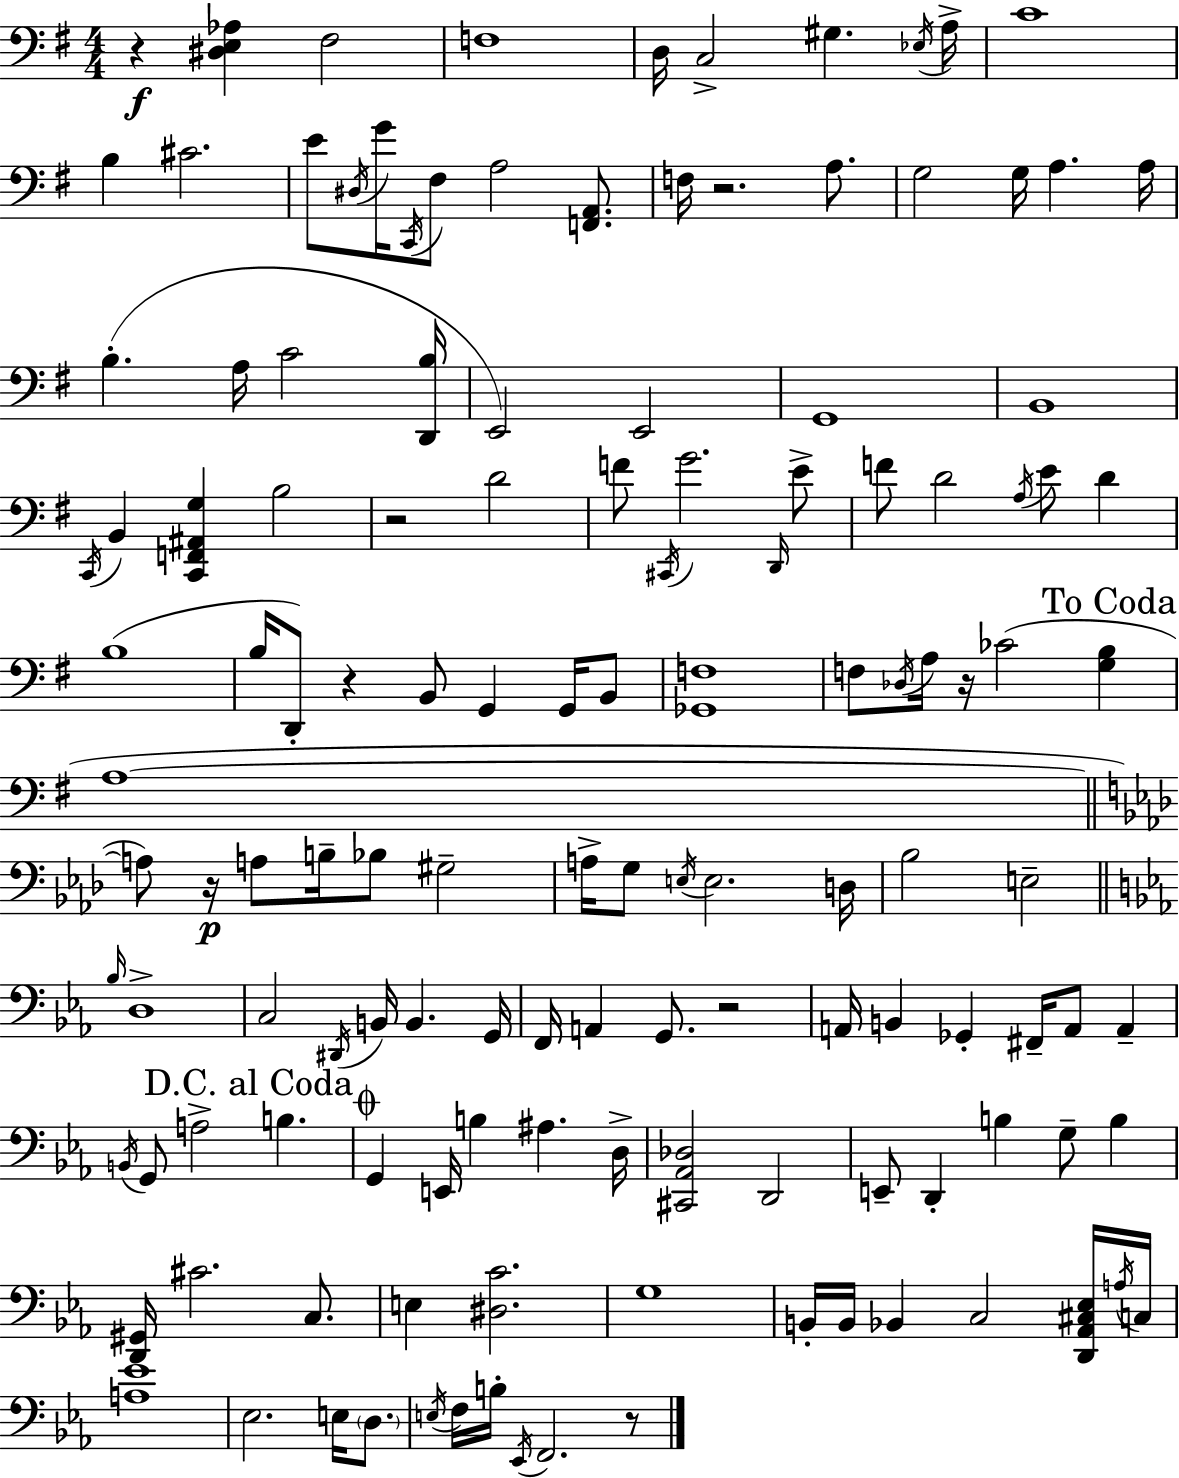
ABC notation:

X:1
T:
M:4/4
L:1/8
K:Em clef=bass
!f!z2 [^D,E,_A,]2 F,4 | =F,8 | D,/2 !accent!C,4 ^G,3 {/_E,/2} !accent!A,/2 | C8 |
B,2 ^C6 | E {/^D,/2} G/2 {/C,,/2} F, A,4 [=F,,A,,]3/2 | =F,/2 z6 A,3/2 | G,4 G,/2 A,3 A,/2 |
(.B,3 A,/2 C4 [D,,B,]/2 | E,,4) E,,4 | G,,8 | B,,8 |
{/C,,/2} B,,2 [C,,=F,,^A,,G,]2 B,4 | z4 D4 | =F {/^C,,/2} G6 {D,,/2} !accent!E | =F D4 {/A,/2} E D2 |
(B,8 | B,/2 .D,,) z2 B,, G,,2 G,,/2 B,, | [_G,,=F,]8 | =F, {/_D,/2} A,/2 z/2 (_C4 [G,B,]2 "^To Coda"|
A,8- ||
K:Ab clef=bass
=A,) !p!z/2 =A, !tenuto!=B,/2 _B, !tenuto!^G,4 | !accent!=A,/2 G, {/=E,/2} =E,6 =D,/2 | B,4 !tenuto!=E,4 ||
K:Cm clef=bass
{B,/2} !accent!D,8 | C,4 {/^D,,/2} =B,,/2 =B,,3 G,,/2 | F,,/2 =A,,2 G,,3/2 z4 | =A,,/2 =B,,2 ._G,,2 !tenuto!^F,,/2 =A,, !tenuto!=A,,2 |
{/=B,,/2} G,, !accent!=A,4 =B,3 "^D.C. al Coda"| !coda!G,,2 =E,,/2 =B,2 ^A,3 !accent!D,/2 | [^C,,A,,_D,]4 =D,,4 | !tenuto!=E,, .D,,2 =B,2 !tenuto!G, =B,2 |
[D,,^G,,]/2 ^C6 =C,3/2 | =E,2 [^D,C]6 | G,8 | .=B,,/2 =B,,/2 _B,,2 C,4 [D,,A,,^C,E,]/2 {/=A,/2} =C,/2 |
[=A,E]8 | E,6 =E,/2 D,3/2 | {/=E,/2} F,/2 .=B,/2 {/_E,,/2} F,,6 z |]